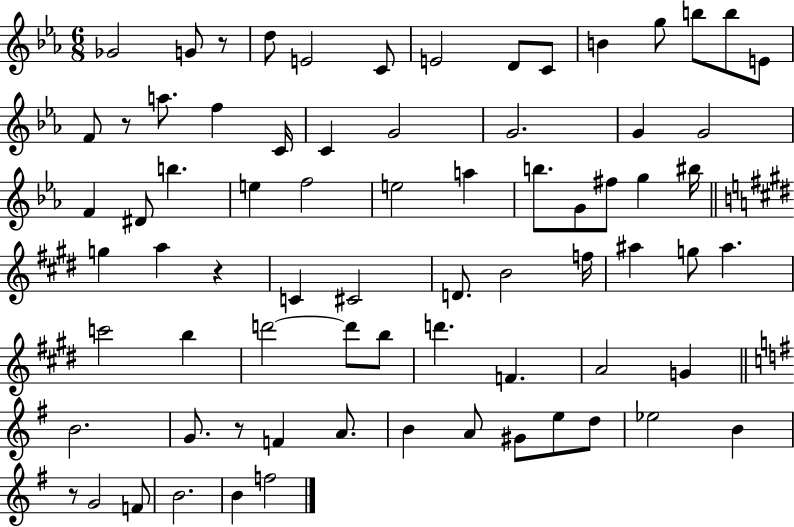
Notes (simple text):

Gb4/h G4/e R/e D5/e E4/h C4/e E4/h D4/e C4/e B4/q G5/e B5/e B5/e E4/e F4/e R/e A5/e. F5/q C4/s C4/q G4/h G4/h. G4/q G4/h F4/q D#4/e B5/q. E5/q F5/h E5/h A5/q B5/e. G4/e F#5/e G5/q B#5/s G5/q A5/q R/q C4/q C#4/h D4/e. B4/h F5/s A#5/q G5/e A#5/q. C6/h B5/q D6/h D6/e B5/e D6/q. F4/q. A4/h G4/q B4/h. G4/e. R/e F4/q A4/e. B4/q A4/e G#4/e E5/e D5/e Eb5/h B4/q R/e G4/h F4/e B4/h. B4/q F5/h